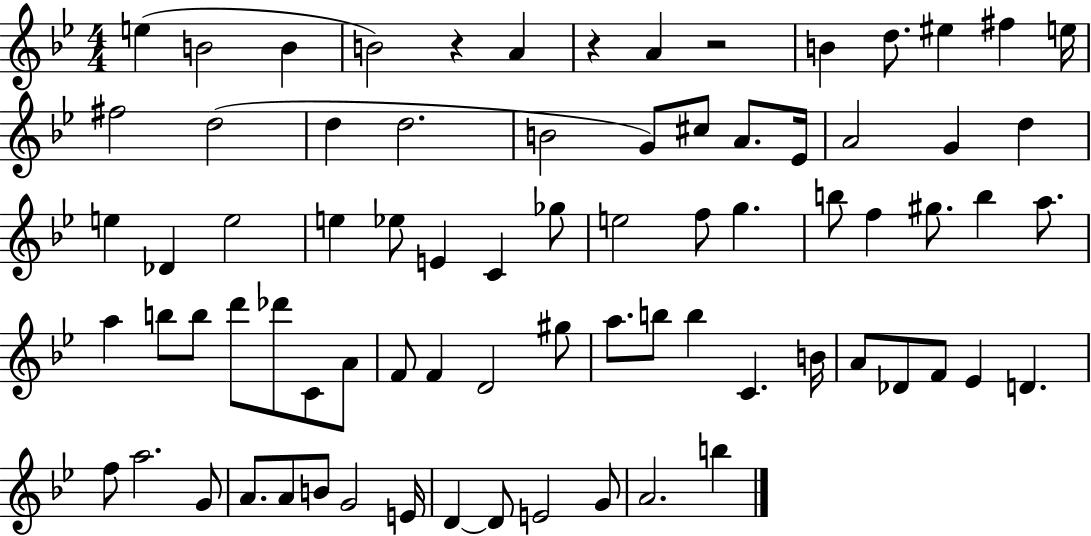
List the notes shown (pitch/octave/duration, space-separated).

E5/q B4/h B4/q B4/h R/q A4/q R/q A4/q R/h B4/q D5/e. E#5/q F#5/q E5/s F#5/h D5/h D5/q D5/h. B4/h G4/e C#5/e A4/e. Eb4/s A4/h G4/q D5/q E5/q Db4/q E5/h E5/q Eb5/e E4/q C4/q Gb5/e E5/h F5/e G5/q. B5/e F5/q G#5/e. B5/q A5/e. A5/q B5/e B5/e D6/e Db6/e C4/e A4/e F4/e F4/q D4/h G#5/e A5/e. B5/e B5/q C4/q. B4/s A4/e Db4/e F4/e Eb4/q D4/q. F5/e A5/h. G4/e A4/e. A4/e B4/e G4/h E4/s D4/q D4/e E4/h G4/e A4/h. B5/q